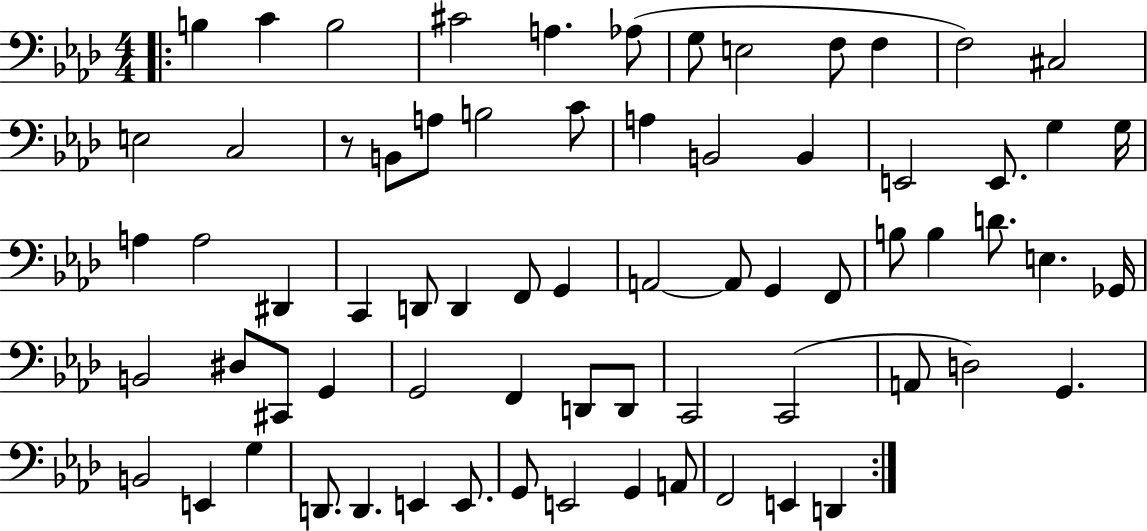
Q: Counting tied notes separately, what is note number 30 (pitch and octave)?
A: D2